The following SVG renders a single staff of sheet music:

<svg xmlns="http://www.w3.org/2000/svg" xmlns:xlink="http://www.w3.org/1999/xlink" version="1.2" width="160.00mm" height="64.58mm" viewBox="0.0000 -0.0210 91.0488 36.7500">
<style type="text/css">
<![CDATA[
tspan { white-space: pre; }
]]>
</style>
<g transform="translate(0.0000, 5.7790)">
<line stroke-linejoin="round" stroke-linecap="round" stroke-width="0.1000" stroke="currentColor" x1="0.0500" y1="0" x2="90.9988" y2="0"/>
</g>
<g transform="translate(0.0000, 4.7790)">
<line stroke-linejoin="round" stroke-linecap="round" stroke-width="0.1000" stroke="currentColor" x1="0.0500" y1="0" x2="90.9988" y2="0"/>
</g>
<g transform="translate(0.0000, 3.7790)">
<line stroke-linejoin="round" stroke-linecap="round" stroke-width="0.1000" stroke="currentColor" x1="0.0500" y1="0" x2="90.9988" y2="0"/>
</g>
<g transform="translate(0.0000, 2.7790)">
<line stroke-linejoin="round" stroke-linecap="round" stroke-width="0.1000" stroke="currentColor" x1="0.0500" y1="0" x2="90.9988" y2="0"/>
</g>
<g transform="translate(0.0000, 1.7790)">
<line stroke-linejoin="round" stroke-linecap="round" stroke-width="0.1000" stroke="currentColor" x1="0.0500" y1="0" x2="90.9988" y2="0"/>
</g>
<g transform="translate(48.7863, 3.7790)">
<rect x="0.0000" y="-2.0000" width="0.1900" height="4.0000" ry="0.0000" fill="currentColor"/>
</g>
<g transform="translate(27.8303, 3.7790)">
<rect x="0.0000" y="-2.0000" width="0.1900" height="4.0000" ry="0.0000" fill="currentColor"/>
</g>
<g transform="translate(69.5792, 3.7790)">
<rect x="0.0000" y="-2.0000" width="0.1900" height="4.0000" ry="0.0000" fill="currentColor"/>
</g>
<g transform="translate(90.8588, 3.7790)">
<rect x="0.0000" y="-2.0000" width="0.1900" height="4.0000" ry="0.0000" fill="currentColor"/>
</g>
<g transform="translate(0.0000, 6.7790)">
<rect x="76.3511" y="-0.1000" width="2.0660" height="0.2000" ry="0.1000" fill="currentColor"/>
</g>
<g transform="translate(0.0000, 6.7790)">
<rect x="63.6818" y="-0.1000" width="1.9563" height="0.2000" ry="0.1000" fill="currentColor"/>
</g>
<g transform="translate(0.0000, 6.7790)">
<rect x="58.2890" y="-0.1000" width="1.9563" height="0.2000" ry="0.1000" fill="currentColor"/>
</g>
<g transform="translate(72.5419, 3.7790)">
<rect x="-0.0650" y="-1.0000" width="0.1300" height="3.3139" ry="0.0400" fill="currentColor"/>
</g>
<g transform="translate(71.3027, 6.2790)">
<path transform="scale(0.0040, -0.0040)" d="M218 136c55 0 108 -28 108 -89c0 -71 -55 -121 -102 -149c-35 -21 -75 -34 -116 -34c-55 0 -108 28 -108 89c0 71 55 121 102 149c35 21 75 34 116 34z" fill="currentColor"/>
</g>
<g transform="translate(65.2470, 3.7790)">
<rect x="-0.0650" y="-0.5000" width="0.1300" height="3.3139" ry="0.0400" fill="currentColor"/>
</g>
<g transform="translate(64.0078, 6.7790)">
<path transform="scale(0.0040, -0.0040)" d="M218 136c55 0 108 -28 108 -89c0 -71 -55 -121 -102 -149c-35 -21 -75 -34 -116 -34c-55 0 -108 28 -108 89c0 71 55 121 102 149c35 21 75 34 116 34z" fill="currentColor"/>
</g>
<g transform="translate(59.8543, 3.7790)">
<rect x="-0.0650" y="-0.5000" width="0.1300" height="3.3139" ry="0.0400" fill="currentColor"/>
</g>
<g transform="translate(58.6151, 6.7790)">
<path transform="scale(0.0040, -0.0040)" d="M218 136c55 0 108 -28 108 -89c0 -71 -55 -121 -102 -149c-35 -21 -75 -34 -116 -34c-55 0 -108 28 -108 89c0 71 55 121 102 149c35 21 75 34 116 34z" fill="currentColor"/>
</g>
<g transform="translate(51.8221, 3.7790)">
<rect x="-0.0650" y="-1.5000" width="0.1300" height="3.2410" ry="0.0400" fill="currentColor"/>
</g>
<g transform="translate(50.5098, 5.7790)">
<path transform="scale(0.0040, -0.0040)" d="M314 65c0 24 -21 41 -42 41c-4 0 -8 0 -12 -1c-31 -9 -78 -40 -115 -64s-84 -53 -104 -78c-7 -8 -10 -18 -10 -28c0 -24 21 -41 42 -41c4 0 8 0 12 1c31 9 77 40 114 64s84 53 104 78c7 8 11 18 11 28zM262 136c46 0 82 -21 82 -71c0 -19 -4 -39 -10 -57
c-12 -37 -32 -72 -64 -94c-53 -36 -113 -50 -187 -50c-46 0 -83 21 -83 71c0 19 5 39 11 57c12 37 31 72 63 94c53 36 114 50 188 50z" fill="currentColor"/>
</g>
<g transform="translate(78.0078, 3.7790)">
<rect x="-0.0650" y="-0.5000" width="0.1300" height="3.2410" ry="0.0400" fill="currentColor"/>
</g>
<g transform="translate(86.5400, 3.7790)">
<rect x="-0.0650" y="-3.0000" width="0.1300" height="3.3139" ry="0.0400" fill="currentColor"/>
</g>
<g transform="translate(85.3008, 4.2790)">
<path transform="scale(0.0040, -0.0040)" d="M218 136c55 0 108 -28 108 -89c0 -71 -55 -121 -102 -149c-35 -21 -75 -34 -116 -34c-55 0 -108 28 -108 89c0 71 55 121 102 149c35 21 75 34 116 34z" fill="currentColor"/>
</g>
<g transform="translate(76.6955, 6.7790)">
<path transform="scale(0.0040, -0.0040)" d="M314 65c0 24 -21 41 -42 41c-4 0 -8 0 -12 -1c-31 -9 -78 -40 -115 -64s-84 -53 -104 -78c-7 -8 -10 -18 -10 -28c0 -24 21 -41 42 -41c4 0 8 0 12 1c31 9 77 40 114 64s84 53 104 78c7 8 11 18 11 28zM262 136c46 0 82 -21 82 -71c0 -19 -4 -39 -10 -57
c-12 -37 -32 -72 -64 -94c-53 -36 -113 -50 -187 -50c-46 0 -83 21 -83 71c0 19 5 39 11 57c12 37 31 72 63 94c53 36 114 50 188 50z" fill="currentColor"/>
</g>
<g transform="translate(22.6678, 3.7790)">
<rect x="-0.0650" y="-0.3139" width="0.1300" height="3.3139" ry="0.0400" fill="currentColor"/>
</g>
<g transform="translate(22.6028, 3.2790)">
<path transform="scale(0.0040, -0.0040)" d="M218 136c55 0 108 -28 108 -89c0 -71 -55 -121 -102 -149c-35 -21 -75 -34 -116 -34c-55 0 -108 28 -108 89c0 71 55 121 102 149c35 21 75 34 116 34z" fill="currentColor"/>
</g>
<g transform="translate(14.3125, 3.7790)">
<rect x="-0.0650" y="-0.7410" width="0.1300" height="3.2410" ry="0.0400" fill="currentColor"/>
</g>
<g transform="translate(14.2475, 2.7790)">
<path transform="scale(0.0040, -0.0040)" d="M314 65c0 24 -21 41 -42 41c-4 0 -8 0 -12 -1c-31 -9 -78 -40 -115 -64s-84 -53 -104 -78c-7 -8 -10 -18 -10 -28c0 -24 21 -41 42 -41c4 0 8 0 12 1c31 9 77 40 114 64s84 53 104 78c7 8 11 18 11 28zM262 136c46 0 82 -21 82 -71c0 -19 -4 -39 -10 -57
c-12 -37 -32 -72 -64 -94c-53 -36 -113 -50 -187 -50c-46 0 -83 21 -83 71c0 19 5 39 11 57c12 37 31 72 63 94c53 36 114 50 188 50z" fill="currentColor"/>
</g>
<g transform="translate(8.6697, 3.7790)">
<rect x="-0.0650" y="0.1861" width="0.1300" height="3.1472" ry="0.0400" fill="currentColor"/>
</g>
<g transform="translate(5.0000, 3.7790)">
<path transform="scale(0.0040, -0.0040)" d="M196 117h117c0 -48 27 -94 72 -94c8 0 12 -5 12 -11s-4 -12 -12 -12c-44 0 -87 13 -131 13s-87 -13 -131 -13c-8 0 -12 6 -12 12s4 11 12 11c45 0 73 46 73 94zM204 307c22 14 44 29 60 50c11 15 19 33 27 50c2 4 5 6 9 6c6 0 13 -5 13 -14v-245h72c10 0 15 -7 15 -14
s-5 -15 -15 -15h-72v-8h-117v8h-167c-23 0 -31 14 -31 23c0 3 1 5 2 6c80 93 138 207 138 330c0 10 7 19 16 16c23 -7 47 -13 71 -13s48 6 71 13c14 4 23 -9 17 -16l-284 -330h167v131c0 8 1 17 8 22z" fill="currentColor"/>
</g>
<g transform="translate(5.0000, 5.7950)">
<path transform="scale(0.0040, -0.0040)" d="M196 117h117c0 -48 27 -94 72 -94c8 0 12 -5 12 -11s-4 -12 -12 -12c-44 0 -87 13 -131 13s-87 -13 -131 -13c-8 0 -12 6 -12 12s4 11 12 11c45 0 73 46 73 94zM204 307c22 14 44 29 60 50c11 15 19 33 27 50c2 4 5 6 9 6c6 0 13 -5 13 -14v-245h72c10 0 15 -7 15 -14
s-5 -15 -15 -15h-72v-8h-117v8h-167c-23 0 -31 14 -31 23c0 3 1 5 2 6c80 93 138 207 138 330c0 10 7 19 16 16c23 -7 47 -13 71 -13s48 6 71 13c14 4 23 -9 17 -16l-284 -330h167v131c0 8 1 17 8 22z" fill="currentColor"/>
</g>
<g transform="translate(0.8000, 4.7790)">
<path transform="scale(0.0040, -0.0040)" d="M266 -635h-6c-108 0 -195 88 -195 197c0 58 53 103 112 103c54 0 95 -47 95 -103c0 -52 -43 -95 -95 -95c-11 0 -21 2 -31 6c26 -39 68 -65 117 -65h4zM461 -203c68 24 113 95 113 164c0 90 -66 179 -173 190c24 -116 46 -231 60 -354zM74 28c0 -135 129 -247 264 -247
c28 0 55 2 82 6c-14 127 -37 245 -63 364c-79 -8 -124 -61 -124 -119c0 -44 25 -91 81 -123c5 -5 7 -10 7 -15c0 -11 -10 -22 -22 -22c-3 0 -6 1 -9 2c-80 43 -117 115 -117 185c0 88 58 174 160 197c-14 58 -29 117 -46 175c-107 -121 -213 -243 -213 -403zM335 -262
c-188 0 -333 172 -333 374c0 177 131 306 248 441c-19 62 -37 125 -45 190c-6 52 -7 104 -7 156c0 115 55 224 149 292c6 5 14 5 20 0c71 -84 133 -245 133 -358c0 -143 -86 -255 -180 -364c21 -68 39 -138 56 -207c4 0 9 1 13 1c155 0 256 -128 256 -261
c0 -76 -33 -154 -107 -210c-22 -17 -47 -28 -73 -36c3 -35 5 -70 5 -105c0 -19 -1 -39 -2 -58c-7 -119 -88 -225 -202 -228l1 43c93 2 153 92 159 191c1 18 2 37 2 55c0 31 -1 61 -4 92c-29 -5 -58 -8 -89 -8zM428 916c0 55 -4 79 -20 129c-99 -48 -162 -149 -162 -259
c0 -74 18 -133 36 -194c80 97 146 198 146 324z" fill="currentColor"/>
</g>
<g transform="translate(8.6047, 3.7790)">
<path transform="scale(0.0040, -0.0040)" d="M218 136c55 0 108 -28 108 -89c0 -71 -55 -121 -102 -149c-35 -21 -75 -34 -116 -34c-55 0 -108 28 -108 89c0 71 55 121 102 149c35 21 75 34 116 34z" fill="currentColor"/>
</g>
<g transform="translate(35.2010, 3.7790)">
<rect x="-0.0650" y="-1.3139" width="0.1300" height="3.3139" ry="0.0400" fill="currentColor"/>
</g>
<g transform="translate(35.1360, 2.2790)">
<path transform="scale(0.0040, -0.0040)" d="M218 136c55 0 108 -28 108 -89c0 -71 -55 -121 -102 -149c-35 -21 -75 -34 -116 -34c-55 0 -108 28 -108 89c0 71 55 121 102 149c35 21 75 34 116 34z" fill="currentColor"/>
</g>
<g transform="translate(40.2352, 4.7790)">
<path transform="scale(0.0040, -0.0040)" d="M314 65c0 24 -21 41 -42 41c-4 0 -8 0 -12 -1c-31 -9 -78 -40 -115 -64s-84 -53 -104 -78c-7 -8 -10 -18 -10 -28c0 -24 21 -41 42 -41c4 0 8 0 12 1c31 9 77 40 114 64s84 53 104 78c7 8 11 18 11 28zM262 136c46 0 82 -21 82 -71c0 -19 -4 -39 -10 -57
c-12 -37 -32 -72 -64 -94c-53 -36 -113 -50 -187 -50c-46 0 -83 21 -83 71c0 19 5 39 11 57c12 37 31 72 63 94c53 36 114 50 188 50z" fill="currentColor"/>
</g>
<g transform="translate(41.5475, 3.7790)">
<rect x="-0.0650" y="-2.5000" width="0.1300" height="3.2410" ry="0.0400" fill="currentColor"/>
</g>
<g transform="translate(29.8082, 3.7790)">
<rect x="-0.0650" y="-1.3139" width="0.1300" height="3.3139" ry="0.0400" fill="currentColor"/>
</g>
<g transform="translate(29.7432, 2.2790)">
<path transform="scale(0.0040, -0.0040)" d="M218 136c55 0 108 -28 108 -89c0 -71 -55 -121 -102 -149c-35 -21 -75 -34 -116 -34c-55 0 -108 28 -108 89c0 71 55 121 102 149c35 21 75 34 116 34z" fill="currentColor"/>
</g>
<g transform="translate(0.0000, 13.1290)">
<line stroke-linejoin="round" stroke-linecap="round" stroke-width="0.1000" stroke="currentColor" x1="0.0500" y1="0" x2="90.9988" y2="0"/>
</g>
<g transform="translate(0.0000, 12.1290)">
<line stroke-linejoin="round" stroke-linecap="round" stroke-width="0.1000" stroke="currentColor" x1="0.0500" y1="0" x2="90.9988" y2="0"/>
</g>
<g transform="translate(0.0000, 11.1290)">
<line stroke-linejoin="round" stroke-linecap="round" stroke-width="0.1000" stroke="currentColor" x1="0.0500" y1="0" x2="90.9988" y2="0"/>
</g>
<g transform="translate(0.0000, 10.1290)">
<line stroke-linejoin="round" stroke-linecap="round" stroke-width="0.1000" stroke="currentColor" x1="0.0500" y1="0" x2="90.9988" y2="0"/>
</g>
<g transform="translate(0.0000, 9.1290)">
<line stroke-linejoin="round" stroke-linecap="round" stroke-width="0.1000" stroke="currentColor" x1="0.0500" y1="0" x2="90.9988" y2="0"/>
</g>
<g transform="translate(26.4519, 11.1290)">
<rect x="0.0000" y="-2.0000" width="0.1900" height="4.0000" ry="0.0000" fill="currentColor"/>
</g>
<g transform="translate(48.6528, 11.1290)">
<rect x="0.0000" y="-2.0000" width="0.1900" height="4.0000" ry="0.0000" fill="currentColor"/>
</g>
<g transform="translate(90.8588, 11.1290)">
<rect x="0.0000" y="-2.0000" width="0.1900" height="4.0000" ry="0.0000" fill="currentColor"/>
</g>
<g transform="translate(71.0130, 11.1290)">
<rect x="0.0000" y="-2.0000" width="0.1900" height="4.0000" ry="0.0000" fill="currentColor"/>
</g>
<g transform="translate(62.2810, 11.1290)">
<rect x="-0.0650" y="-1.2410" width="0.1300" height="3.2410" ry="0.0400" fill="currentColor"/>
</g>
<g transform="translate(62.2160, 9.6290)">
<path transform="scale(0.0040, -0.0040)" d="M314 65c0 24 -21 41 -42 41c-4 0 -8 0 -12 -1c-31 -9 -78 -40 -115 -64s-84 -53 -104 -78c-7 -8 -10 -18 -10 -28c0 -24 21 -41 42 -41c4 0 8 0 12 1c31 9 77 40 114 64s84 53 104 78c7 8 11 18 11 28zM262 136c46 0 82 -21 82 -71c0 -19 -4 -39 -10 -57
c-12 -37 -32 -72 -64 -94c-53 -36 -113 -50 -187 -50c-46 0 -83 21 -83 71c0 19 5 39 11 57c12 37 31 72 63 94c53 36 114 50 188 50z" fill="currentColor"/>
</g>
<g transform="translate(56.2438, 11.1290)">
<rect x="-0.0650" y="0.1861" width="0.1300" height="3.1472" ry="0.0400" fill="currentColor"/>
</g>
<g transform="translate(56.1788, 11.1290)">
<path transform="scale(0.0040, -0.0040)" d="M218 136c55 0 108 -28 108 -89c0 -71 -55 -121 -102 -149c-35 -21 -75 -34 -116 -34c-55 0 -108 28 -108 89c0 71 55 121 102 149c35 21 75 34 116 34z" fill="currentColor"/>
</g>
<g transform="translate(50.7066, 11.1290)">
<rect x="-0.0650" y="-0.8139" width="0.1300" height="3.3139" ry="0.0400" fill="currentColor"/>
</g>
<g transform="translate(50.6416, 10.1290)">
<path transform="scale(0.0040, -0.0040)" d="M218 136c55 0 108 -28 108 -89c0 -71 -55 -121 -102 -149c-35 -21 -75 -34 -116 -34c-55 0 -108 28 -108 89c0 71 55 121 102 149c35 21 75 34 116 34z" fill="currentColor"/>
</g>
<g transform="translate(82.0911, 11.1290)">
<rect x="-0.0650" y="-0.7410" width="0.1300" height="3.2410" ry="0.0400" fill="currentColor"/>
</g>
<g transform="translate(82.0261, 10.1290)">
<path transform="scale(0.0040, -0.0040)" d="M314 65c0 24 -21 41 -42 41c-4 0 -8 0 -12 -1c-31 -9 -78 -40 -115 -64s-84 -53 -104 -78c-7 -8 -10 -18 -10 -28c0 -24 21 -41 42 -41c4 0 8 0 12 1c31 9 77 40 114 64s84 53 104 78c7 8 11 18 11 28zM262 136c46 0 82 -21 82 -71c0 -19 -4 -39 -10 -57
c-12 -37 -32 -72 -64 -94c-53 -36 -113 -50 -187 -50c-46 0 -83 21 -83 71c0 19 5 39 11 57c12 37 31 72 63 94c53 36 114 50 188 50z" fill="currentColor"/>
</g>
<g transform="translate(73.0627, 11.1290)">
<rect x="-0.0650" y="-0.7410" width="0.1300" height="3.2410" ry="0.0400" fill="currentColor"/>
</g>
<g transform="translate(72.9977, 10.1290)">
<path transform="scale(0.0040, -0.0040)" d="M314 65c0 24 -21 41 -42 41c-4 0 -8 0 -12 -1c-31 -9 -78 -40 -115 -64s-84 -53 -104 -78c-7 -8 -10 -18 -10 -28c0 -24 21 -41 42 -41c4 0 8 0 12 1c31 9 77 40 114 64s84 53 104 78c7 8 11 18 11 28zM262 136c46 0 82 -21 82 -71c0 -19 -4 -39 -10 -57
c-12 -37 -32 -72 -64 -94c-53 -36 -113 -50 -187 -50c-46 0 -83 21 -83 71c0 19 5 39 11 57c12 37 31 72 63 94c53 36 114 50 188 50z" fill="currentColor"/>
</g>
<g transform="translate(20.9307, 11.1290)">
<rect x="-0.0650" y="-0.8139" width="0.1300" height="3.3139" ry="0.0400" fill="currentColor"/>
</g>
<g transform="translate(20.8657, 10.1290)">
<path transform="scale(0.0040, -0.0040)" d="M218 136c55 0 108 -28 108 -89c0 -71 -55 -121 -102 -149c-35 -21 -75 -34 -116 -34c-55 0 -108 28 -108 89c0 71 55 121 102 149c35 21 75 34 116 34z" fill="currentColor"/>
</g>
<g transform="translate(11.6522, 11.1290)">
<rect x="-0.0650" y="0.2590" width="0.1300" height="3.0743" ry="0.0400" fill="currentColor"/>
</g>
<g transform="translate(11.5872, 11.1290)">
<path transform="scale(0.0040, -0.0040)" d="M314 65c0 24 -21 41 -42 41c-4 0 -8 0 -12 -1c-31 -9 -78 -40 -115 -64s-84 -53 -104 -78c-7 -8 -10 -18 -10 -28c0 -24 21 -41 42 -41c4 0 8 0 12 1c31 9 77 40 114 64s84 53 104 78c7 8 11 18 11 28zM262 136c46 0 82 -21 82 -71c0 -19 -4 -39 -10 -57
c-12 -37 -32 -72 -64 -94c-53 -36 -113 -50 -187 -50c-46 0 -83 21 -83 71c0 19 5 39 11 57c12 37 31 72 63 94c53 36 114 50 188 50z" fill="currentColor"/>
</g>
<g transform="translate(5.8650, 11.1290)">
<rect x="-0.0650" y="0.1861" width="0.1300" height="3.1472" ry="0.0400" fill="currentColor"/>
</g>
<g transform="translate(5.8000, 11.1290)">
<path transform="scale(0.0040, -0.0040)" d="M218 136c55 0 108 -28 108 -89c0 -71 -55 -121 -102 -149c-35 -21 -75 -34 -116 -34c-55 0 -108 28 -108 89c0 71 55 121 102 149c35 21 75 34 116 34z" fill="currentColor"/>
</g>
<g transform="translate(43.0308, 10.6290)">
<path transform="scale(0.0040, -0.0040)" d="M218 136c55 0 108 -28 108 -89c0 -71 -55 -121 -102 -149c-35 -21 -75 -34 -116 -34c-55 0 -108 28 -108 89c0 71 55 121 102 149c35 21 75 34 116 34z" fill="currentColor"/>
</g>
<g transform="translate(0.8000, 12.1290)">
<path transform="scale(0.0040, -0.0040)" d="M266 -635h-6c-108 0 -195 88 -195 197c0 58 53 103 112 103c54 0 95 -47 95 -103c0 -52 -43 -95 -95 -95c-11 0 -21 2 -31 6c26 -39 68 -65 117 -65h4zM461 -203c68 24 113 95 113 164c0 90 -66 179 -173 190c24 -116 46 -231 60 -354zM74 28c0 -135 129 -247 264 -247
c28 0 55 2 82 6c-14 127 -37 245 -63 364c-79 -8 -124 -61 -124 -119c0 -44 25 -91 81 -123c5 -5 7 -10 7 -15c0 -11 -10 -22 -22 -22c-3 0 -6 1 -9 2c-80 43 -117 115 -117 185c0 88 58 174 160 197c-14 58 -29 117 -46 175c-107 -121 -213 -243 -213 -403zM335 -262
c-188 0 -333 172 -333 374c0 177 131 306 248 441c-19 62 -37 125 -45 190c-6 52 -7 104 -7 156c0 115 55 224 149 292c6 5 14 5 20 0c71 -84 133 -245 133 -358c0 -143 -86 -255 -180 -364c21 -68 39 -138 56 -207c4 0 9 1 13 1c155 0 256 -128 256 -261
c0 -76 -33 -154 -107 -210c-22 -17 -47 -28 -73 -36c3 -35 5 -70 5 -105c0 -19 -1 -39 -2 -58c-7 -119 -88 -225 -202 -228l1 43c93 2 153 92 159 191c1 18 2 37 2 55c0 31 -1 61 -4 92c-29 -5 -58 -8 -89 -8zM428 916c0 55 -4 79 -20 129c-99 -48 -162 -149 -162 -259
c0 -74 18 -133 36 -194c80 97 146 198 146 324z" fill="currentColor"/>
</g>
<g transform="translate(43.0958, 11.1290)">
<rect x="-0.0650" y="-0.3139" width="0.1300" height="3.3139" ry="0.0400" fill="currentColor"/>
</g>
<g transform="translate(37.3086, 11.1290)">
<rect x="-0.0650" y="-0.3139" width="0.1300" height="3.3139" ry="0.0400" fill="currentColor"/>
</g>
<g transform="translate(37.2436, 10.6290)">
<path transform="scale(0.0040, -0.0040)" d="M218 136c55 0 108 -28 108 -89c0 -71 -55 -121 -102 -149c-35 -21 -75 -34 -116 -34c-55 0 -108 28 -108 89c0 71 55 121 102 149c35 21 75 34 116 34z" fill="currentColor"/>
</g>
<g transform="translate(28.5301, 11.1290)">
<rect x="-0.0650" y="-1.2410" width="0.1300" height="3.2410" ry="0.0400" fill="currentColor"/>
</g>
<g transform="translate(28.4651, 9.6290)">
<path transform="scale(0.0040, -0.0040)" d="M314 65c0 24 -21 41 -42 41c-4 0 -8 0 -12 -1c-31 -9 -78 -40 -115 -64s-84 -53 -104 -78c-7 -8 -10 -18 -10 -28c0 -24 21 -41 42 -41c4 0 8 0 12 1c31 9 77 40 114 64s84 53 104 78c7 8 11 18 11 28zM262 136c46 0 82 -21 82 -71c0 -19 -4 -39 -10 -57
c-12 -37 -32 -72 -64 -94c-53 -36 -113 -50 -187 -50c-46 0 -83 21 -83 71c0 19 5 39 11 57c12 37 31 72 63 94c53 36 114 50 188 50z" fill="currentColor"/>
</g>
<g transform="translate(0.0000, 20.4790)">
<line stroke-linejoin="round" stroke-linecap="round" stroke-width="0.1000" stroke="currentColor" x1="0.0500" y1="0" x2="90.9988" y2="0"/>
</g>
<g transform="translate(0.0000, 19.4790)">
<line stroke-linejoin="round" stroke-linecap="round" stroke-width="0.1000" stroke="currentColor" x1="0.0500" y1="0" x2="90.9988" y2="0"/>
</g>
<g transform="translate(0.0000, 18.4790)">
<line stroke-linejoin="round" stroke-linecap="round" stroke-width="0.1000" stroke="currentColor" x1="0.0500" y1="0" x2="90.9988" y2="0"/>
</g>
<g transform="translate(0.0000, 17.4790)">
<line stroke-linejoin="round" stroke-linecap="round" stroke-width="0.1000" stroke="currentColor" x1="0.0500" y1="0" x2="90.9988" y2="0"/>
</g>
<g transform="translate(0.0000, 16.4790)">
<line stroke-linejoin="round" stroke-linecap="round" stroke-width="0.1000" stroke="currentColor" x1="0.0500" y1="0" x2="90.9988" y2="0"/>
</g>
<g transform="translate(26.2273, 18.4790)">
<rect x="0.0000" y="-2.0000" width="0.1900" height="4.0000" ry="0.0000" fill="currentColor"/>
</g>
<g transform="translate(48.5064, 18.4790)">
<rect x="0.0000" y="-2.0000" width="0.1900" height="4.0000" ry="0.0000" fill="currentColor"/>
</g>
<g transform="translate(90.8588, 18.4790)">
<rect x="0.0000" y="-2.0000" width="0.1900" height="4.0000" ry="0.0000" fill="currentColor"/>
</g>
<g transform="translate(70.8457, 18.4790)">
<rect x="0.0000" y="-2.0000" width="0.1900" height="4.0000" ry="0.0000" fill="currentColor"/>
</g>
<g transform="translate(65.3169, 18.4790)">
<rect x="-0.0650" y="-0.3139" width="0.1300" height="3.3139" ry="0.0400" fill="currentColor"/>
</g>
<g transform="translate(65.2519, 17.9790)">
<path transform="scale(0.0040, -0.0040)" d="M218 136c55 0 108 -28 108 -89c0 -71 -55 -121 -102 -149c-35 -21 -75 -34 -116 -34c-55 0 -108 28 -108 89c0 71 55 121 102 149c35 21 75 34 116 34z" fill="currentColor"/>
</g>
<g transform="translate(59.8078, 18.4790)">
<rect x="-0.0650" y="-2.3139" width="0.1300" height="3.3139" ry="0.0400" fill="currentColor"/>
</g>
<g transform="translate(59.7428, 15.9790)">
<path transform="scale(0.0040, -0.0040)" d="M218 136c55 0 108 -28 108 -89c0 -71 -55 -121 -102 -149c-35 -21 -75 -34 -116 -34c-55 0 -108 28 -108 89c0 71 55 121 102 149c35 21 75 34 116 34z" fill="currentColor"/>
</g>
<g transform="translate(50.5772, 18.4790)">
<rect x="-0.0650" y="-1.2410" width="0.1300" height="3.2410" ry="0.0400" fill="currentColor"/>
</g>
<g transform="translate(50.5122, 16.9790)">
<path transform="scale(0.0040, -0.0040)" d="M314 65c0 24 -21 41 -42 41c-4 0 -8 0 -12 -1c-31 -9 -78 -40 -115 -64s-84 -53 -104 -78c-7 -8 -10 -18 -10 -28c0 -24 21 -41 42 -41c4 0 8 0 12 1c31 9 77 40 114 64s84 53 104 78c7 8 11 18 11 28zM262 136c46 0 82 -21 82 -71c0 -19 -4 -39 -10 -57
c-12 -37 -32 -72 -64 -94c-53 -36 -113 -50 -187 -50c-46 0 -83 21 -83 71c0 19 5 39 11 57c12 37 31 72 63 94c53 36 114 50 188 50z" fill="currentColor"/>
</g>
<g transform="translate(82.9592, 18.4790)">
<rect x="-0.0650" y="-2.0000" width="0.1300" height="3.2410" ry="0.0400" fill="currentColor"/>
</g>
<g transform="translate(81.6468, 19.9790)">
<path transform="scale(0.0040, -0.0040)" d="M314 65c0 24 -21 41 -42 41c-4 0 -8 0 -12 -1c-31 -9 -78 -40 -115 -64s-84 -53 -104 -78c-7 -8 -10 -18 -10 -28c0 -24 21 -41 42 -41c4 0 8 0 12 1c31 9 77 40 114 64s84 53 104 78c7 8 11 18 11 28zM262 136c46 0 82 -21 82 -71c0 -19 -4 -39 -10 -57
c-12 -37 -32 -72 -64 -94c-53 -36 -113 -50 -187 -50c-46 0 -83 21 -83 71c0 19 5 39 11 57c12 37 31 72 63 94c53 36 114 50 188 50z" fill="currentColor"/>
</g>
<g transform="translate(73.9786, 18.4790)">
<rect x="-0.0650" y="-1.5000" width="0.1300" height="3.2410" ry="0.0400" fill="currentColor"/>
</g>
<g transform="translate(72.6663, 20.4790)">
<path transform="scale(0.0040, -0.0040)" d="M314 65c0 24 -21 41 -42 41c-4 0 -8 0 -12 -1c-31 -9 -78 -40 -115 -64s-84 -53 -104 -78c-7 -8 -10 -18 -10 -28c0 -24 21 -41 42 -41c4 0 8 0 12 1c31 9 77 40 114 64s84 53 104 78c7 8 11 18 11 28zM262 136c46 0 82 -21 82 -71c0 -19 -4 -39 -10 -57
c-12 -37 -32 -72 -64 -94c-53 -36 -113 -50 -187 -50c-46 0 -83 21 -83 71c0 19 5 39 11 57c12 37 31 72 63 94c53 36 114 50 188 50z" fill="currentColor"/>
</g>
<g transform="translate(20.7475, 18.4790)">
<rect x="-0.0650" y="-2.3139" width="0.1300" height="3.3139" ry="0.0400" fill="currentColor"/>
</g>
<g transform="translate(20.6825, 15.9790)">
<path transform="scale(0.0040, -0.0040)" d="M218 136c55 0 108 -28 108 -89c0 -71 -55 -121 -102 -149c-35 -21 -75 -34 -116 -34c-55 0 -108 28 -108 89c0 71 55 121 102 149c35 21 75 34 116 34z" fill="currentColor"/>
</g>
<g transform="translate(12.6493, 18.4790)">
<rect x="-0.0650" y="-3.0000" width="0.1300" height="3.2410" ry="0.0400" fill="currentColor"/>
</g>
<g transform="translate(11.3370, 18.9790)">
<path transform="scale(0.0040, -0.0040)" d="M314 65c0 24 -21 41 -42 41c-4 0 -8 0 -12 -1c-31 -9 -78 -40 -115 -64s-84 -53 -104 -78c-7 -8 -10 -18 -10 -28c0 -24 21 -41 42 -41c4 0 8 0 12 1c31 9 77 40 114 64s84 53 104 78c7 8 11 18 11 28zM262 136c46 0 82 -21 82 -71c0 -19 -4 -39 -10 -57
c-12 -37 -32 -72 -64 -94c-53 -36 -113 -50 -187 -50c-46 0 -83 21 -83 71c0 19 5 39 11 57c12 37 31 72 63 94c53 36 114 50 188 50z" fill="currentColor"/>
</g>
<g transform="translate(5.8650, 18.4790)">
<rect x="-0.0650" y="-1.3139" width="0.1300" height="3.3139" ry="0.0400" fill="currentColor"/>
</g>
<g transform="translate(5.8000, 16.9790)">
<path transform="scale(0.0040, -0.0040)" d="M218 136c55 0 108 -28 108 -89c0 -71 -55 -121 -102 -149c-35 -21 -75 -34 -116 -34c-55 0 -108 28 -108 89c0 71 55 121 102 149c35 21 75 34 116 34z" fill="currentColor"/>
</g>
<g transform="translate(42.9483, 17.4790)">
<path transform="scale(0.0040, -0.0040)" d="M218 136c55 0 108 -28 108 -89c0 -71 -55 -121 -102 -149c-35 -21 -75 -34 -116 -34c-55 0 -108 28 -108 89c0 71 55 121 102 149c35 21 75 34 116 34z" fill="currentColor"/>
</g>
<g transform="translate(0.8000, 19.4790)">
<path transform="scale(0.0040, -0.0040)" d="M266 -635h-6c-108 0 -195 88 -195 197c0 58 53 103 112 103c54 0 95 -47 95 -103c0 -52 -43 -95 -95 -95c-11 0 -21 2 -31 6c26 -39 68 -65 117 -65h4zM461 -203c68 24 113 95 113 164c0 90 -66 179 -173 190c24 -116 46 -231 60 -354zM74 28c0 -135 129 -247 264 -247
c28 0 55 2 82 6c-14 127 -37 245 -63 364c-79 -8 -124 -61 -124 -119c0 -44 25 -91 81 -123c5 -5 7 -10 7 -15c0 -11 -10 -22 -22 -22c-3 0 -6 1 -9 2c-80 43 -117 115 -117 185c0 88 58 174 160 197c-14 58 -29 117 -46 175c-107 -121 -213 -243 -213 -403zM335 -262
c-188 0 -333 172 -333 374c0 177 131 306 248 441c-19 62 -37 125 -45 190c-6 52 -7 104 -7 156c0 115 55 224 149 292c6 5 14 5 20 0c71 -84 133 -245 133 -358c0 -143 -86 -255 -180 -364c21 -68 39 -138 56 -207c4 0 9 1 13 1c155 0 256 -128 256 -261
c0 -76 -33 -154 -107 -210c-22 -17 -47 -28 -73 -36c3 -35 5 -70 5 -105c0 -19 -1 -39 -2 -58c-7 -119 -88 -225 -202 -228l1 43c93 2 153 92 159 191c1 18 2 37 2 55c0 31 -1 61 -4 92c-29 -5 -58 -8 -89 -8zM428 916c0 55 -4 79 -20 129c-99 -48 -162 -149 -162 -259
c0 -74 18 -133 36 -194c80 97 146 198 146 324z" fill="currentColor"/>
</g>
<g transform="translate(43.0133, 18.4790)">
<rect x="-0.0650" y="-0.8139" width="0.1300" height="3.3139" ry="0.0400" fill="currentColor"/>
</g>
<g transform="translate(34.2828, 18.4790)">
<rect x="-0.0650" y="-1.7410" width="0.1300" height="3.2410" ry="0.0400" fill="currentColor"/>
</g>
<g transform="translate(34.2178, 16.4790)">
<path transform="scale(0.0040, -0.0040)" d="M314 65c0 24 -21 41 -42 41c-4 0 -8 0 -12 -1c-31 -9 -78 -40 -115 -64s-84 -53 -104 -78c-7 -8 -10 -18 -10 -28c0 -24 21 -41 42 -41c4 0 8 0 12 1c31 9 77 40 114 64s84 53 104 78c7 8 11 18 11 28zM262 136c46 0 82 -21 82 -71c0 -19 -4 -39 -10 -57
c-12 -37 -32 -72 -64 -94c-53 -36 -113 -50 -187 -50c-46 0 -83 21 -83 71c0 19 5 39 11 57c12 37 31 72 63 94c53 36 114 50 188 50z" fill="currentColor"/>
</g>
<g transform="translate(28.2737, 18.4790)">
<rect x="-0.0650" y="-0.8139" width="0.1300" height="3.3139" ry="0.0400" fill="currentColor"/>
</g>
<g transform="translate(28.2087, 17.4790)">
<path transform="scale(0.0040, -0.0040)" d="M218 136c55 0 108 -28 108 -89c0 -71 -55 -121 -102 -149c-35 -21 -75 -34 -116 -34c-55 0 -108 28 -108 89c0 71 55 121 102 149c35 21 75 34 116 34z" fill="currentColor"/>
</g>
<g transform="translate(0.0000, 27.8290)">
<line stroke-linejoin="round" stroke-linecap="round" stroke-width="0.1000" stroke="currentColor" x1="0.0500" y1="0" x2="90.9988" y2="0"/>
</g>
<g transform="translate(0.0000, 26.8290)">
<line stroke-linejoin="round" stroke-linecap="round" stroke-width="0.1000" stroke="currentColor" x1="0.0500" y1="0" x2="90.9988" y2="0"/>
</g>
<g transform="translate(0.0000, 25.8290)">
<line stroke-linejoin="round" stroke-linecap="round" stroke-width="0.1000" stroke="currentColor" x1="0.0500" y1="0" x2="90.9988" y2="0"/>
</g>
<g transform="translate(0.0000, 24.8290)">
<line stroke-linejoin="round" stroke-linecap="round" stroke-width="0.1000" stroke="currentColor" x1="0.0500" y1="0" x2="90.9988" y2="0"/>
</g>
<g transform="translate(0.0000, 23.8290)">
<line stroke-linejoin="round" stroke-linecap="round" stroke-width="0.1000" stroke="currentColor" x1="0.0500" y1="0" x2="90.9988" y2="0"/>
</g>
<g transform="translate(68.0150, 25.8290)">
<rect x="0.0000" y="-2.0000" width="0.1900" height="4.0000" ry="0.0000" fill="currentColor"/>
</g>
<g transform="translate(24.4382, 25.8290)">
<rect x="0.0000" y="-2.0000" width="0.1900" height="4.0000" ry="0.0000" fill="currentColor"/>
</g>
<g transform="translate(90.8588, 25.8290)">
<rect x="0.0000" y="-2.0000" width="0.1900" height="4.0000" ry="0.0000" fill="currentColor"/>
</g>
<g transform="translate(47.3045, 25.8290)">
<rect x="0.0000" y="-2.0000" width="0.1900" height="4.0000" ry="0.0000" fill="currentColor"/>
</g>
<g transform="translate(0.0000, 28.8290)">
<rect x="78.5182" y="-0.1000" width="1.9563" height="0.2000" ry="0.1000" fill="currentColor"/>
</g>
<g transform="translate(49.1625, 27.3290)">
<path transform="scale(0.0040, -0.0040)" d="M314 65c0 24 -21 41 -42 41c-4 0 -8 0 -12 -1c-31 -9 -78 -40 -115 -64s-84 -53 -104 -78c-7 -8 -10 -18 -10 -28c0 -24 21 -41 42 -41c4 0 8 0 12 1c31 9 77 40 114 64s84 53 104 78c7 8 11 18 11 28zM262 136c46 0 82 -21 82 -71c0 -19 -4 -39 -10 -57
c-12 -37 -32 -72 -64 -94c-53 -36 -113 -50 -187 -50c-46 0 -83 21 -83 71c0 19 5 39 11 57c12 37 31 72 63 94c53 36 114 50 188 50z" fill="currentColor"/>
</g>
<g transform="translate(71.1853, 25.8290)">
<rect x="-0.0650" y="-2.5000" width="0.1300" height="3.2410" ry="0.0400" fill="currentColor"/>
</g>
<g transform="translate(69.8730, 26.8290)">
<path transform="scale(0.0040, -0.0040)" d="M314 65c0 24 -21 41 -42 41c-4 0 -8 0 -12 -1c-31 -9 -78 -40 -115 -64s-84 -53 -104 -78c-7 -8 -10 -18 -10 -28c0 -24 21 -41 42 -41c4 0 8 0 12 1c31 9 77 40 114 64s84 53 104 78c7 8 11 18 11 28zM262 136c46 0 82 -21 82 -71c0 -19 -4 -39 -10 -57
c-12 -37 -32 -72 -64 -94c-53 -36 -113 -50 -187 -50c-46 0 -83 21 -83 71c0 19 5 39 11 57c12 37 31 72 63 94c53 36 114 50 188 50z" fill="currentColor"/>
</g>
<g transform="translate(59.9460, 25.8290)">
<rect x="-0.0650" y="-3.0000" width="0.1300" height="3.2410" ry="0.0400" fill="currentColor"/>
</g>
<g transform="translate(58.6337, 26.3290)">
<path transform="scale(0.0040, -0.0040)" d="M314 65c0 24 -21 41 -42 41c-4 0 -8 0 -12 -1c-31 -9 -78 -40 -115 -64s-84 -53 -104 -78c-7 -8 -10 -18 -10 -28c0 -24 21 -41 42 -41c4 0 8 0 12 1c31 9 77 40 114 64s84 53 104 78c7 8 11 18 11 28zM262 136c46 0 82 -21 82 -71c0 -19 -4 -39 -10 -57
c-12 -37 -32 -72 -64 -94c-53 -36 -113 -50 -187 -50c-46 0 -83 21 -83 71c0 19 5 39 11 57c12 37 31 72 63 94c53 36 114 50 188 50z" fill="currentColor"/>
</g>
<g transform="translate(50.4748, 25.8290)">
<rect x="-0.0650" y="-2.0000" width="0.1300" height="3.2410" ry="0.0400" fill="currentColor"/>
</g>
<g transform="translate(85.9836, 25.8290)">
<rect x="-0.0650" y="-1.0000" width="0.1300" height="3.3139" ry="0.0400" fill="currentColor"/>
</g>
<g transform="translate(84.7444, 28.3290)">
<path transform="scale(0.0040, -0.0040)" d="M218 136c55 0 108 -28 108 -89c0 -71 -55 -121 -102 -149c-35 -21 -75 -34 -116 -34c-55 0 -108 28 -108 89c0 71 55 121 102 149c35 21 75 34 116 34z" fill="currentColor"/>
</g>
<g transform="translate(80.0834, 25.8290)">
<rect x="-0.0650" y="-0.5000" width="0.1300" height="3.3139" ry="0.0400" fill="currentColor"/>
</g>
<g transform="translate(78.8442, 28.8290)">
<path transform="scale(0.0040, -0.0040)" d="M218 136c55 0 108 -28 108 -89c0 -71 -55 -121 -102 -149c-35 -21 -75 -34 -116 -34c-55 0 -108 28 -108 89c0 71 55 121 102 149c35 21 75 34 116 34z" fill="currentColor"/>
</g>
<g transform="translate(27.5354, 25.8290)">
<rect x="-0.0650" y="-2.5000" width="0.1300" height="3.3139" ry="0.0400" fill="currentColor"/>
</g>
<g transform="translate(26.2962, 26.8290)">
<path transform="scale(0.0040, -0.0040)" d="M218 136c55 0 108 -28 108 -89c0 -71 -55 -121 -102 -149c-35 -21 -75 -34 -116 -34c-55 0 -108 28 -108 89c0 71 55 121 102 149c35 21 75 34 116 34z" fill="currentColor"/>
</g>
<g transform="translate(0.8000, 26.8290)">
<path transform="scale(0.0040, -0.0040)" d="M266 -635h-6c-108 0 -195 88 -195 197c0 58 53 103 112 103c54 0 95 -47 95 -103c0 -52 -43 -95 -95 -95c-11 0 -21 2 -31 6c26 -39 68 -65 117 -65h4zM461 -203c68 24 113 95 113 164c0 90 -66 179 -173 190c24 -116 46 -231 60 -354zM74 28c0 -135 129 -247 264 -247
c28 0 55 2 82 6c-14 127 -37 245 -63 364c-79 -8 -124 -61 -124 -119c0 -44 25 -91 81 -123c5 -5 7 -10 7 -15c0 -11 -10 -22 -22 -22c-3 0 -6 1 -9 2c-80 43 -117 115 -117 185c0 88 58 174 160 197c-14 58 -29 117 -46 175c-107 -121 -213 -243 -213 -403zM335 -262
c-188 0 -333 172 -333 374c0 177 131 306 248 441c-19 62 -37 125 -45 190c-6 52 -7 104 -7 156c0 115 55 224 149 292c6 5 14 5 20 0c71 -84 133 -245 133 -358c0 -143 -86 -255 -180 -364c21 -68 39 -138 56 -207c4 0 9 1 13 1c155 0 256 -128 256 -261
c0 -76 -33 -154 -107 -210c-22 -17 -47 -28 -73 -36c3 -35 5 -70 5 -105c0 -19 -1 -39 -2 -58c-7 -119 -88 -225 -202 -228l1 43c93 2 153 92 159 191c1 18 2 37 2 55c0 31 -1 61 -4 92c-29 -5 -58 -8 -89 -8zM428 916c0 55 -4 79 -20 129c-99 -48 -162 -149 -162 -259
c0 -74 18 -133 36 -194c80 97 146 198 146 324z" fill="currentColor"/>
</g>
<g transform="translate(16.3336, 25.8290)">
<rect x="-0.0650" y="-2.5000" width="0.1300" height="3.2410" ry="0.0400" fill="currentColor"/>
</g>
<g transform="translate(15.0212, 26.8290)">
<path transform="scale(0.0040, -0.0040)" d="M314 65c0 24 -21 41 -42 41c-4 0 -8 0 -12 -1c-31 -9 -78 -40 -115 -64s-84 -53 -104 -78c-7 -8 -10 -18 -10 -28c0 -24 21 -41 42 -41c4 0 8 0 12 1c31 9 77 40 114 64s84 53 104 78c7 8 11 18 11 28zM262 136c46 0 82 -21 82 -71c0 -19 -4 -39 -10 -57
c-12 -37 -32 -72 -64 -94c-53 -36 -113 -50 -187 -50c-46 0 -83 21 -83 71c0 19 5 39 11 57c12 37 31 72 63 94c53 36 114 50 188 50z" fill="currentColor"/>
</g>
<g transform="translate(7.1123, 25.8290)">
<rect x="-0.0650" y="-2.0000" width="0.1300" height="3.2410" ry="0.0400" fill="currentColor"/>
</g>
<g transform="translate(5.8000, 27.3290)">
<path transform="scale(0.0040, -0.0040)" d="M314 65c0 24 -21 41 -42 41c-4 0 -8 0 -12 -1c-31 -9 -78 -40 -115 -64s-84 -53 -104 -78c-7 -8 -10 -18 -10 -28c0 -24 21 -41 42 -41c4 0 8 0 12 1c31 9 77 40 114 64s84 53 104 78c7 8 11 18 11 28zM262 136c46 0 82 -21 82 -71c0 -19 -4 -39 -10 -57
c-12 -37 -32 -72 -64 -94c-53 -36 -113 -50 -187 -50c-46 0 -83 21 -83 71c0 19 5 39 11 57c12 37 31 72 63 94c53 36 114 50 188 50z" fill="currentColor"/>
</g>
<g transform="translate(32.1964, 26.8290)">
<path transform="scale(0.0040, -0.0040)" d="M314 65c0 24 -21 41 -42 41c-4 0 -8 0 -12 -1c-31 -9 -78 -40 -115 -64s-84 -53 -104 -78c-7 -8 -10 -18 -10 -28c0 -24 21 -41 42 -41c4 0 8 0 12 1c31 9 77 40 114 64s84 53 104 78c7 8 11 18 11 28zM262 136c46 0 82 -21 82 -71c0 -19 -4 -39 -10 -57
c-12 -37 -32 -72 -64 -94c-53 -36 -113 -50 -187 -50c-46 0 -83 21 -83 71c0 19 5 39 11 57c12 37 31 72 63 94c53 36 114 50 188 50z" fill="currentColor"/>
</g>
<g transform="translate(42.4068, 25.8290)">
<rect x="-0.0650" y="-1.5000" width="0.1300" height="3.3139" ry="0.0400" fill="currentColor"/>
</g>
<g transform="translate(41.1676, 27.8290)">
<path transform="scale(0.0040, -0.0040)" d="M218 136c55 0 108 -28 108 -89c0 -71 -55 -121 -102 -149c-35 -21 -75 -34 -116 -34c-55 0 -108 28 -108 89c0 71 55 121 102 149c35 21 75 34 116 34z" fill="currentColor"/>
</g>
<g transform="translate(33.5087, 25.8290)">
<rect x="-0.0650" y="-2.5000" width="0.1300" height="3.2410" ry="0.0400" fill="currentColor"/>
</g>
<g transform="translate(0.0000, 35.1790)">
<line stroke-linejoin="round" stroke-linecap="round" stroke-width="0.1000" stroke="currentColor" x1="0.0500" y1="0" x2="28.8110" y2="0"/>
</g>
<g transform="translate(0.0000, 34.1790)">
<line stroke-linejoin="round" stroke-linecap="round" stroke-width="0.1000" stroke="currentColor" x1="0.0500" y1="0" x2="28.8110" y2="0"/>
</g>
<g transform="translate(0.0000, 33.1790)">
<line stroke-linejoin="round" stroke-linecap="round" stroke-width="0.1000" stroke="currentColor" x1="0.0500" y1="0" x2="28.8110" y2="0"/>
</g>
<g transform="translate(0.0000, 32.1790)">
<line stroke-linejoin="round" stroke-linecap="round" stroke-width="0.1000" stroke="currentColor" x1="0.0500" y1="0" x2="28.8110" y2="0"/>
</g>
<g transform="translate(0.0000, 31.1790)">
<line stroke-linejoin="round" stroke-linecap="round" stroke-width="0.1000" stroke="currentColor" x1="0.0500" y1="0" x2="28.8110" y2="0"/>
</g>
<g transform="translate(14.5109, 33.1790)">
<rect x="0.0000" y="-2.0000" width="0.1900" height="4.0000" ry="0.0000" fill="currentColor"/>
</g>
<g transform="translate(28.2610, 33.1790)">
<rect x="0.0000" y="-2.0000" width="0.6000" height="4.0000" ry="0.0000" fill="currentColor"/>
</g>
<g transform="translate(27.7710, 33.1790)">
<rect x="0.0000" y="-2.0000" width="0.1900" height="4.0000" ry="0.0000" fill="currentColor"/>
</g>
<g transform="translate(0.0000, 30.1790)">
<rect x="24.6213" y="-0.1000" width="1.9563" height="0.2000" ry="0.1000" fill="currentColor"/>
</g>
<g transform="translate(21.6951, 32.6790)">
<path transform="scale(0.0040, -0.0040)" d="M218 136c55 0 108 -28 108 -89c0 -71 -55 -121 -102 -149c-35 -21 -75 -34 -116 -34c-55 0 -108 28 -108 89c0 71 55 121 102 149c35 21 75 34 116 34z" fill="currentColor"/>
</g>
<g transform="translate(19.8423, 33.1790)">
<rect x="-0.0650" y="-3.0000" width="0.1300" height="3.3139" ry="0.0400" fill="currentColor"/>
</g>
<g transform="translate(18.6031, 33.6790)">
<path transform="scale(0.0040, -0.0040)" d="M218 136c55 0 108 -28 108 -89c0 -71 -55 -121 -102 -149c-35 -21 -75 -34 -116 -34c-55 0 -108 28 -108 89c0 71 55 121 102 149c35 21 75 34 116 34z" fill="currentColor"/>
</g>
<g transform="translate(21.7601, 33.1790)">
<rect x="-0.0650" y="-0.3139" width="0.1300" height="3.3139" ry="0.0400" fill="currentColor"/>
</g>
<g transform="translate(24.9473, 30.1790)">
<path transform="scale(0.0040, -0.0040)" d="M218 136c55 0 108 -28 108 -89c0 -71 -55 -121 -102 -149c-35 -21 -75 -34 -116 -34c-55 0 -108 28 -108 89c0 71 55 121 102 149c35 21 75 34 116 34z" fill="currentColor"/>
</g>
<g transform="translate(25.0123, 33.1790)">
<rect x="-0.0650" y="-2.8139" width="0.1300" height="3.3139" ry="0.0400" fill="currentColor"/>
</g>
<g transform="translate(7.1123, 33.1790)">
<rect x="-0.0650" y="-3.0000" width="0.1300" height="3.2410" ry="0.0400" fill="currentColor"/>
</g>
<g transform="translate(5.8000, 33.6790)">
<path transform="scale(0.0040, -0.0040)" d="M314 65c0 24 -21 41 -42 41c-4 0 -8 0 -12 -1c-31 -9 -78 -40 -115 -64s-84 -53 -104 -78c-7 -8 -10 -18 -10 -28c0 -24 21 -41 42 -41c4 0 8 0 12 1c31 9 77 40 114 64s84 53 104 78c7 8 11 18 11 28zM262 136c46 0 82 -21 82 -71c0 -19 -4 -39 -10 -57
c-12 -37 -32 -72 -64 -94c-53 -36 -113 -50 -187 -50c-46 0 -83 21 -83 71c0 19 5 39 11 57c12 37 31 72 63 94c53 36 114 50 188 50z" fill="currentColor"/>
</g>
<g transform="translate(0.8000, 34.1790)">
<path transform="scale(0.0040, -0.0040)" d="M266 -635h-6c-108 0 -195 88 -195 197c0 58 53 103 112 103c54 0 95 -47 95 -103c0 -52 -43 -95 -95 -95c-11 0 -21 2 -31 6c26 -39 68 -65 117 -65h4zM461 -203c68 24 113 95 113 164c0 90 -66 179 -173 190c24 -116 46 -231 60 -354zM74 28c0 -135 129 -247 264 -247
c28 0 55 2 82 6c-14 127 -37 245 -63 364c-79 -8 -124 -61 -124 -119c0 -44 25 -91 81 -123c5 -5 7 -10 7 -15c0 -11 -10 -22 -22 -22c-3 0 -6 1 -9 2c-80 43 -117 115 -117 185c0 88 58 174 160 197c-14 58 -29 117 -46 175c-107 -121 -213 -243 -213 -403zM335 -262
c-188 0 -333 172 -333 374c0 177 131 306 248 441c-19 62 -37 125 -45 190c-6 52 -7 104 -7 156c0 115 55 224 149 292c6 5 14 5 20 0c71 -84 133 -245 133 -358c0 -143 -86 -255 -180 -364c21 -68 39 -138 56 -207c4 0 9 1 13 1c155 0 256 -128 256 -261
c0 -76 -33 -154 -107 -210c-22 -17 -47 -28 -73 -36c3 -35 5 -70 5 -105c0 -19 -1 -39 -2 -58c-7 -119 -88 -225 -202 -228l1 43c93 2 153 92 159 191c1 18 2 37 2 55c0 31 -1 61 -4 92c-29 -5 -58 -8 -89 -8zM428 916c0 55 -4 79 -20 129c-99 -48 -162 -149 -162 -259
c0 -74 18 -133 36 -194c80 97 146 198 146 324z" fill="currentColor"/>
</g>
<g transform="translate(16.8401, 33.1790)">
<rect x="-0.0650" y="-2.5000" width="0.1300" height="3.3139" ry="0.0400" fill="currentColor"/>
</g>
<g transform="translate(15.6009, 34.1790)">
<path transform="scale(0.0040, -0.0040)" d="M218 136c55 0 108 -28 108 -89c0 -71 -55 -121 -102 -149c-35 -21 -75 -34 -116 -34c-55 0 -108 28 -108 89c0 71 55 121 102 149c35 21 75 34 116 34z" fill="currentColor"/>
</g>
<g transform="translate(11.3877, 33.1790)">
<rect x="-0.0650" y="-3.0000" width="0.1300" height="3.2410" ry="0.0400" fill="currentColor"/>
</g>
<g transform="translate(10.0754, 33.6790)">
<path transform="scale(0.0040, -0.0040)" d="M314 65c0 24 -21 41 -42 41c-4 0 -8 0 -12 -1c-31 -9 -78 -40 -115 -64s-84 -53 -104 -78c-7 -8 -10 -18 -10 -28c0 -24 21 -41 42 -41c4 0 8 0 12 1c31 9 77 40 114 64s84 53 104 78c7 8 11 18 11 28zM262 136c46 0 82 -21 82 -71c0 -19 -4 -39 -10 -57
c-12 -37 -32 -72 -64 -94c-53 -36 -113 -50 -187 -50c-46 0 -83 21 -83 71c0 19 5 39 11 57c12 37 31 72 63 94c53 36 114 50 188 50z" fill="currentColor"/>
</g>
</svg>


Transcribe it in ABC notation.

X:1
T:
M:4/4
L:1/8
K:C
B2 d4 c2 | e2 e2 G4 | E4 C2 C2 | D2 C4 A2 |
B2 B4 d2 | e4 c2 c2 | d2 B2 e4 | d4 d4 |
e2 A4 g2 | d2 f4 d2 | e4 g2 c2 | E4 F4 |
F4 G4 | G2 G4 E2 | F4 A4 | G4 C2 D2 |
A4 A4 | G2 A2 c2 a2 |]